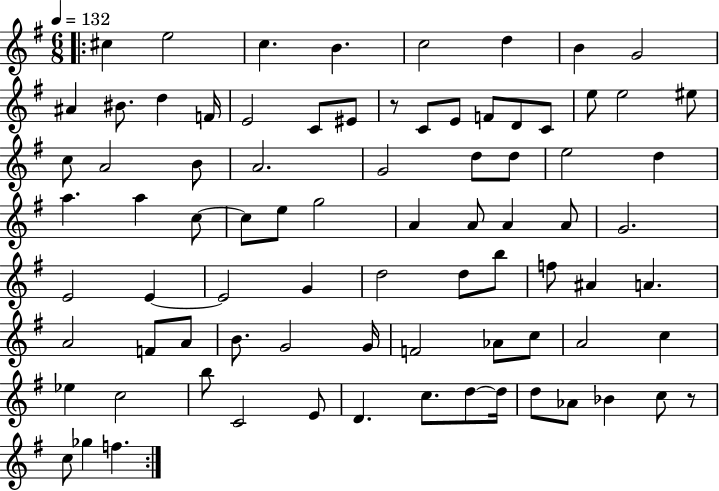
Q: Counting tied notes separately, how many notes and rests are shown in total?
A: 82